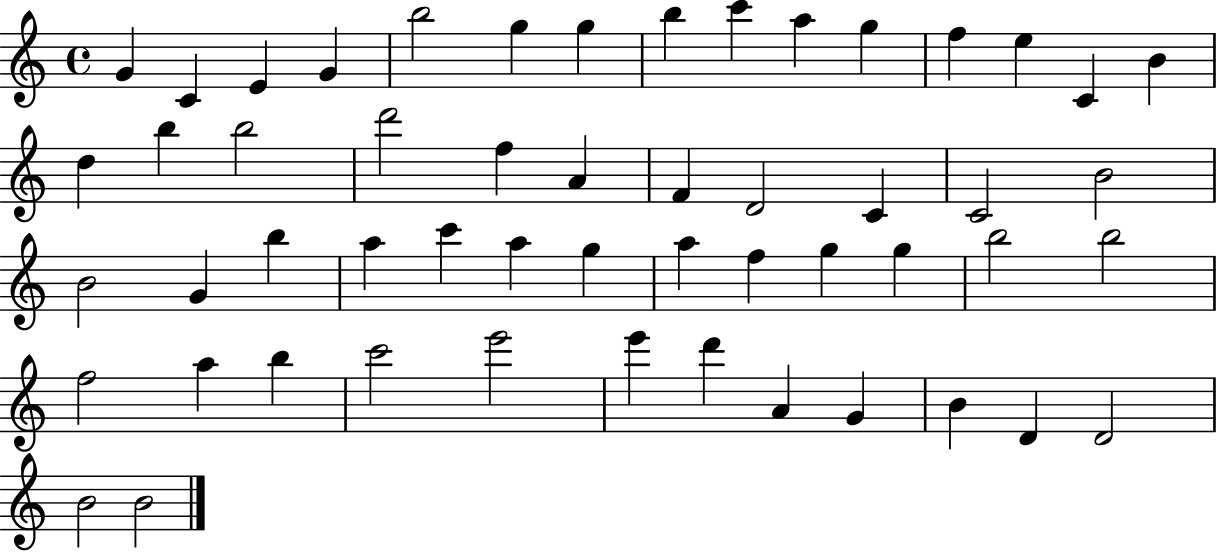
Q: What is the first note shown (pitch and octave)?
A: G4